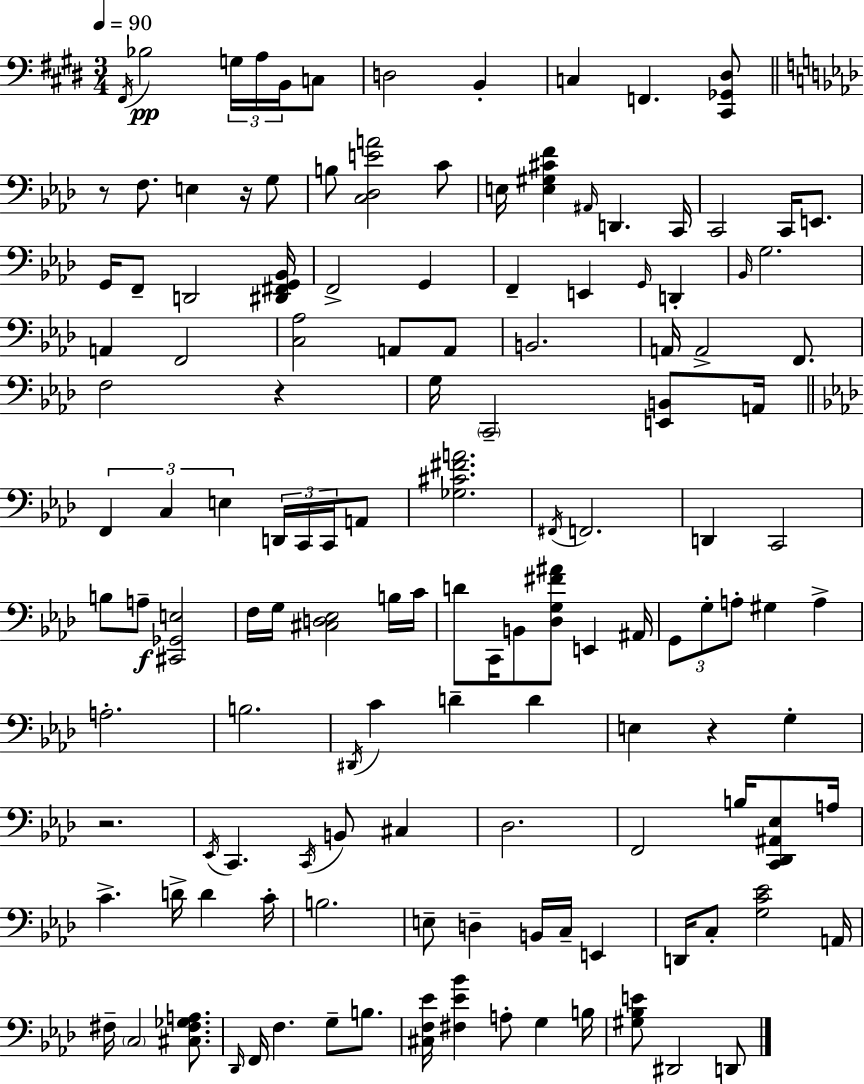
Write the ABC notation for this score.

X:1
T:
M:3/4
L:1/8
Q:1/4=90
K:E clef=bass
{/F,,/2} !pp!_B,4 (3=G,/2 A,/2 =B,,/2 =C, | =D,4 .B,,2 | =C,2 =F,,3 [^C,,_G,,D,] ||
K:Fm clef=bass
z F,3/2 =E,2 z/2 G, | =B, [C,D,=E=A]4 C | =E,/2 [=E,^G,^CF]2 {^A,,/2} =D,,3 =C,,/2 | C,,4 C,,/2 =E,,3/2 |
G,,/2 !tenuto!F,, =D,,4 [^D,,^F,,G,,B,,]/2 | !accent!F,,4 G,,2 | !tenuto!F,,2 =E,,2 {G,,/2} .=D,,2 | {B,,/2} G,6 |
=A,,2 F,,4 | [C,A,]4 =A,, =A,, | =B,,6 | =A,,/2 !accent!=A,,4 F,,3/2 |
F,4 z2 | G,/2 !tenuto!C,,4 [=E,,=B,,] =A,,/2 ||
K:Ab clef=bass
(3F,,2 C,2 =E,2 (3=D,,/2 C,,/2 C,,/2 =A,, | [_G,^C^F=A]6 | {/^F,,/2} =F,,6 | =D,,2 C,,4 |
=B, !f!!tenuto!=A, [^C,,_G,,=E,]4 | F,/2 G,/2 [^C,=D,E,]4 =B,/2 =C/2 | =D C,,/2 =B,, [_D,G,^F^A] =E,,2 ^A,,/2 | (3G,, .G, .=A, ^G,2 !accent!=A,2 |
.=A,6 | =B,6 | {/^D,,/2} C2 !tenuto!=D2 =D2 | =E,2 z2 .G,2 |
z6 | {/E,,/2} C,,3 {/C,,/2} =B,, ^C,2 | D,6 | F,,4 =B,/2 [C,,D,,^A,,E,] =A,/2 |
!accent!C3 !accent!=D/2 =D2 .C/2 | =B,6 | !tenuto!=E, !tenuto!=D,2 =B,,/2 !tenuto!C,/2 =E,,2 | =D,,/2 .C, [G,CE]4 =A,,/2 |
!tenuto!^F,/2 C,4 [^C,^F,_G,=A,]3/2 | {D,,/2} F,,/2 F,3 !tenuto!G, =B,3/2 | [^C,F,E]/2 [^F,EB]2 .=A, G,2 =B,/2 | [^G,B,=E] ^D,,4 =D,, |]